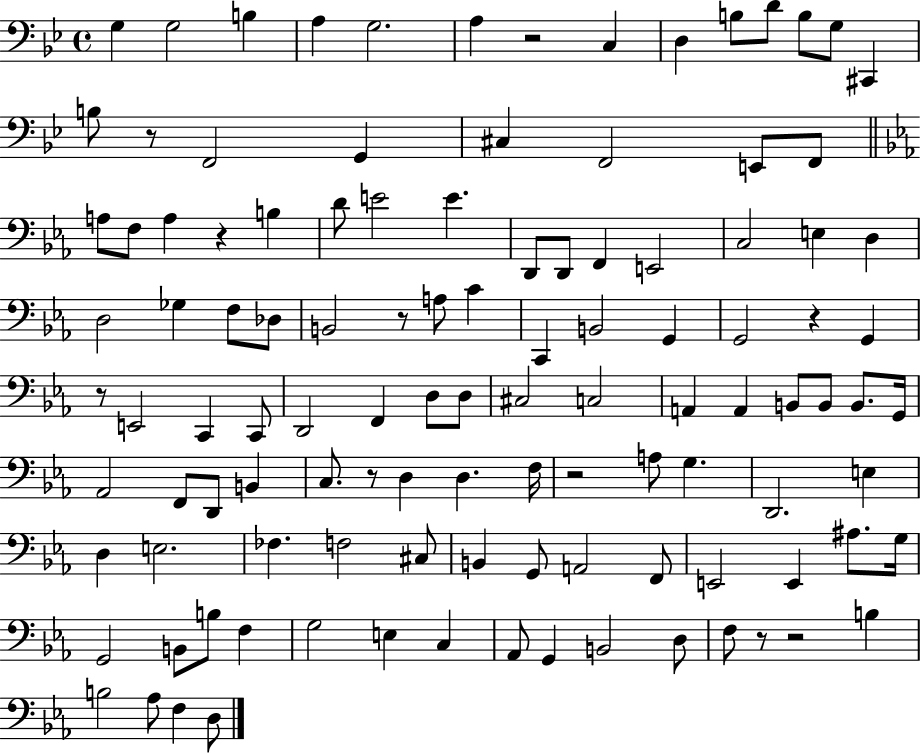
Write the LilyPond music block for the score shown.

{
  \clef bass
  \time 4/4
  \defaultTimeSignature
  \key bes \major
  g4 g2 b4 | a4 g2. | a4 r2 c4 | d4 b8 d'8 b8 g8 cis,4 | \break b8 r8 f,2 g,4 | cis4 f,2 e,8 f,8 | \bar "||" \break \key c \minor a8 f8 a4 r4 b4 | d'8 e'2 e'4. | d,8 d,8 f,4 e,2 | c2 e4 d4 | \break d2 ges4 f8 des8 | b,2 r8 a8 c'4 | c,4 b,2 g,4 | g,2 r4 g,4 | \break r8 e,2 c,4 c,8 | d,2 f,4 d8 d8 | cis2 c2 | a,4 a,4 b,8 b,8 b,8. g,16 | \break aes,2 f,8 d,8 b,4 | c8. r8 d4 d4. f16 | r2 a8 g4. | d,2. e4 | \break d4 e2. | fes4. f2 cis8 | b,4 g,8 a,2 f,8 | e,2 e,4 ais8. g16 | \break g,2 b,8 b8 f4 | g2 e4 c4 | aes,8 g,4 b,2 d8 | f8 r8 r2 b4 | \break b2 aes8 f4 d8 | \bar "|."
}